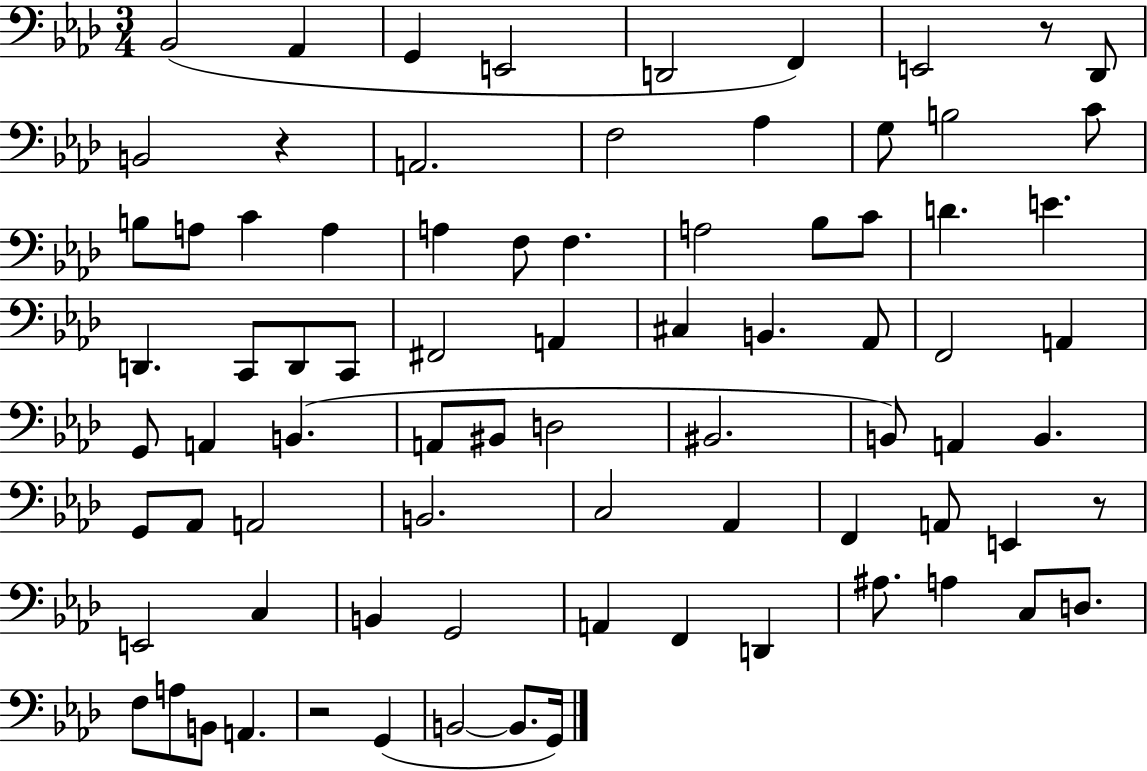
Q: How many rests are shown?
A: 4